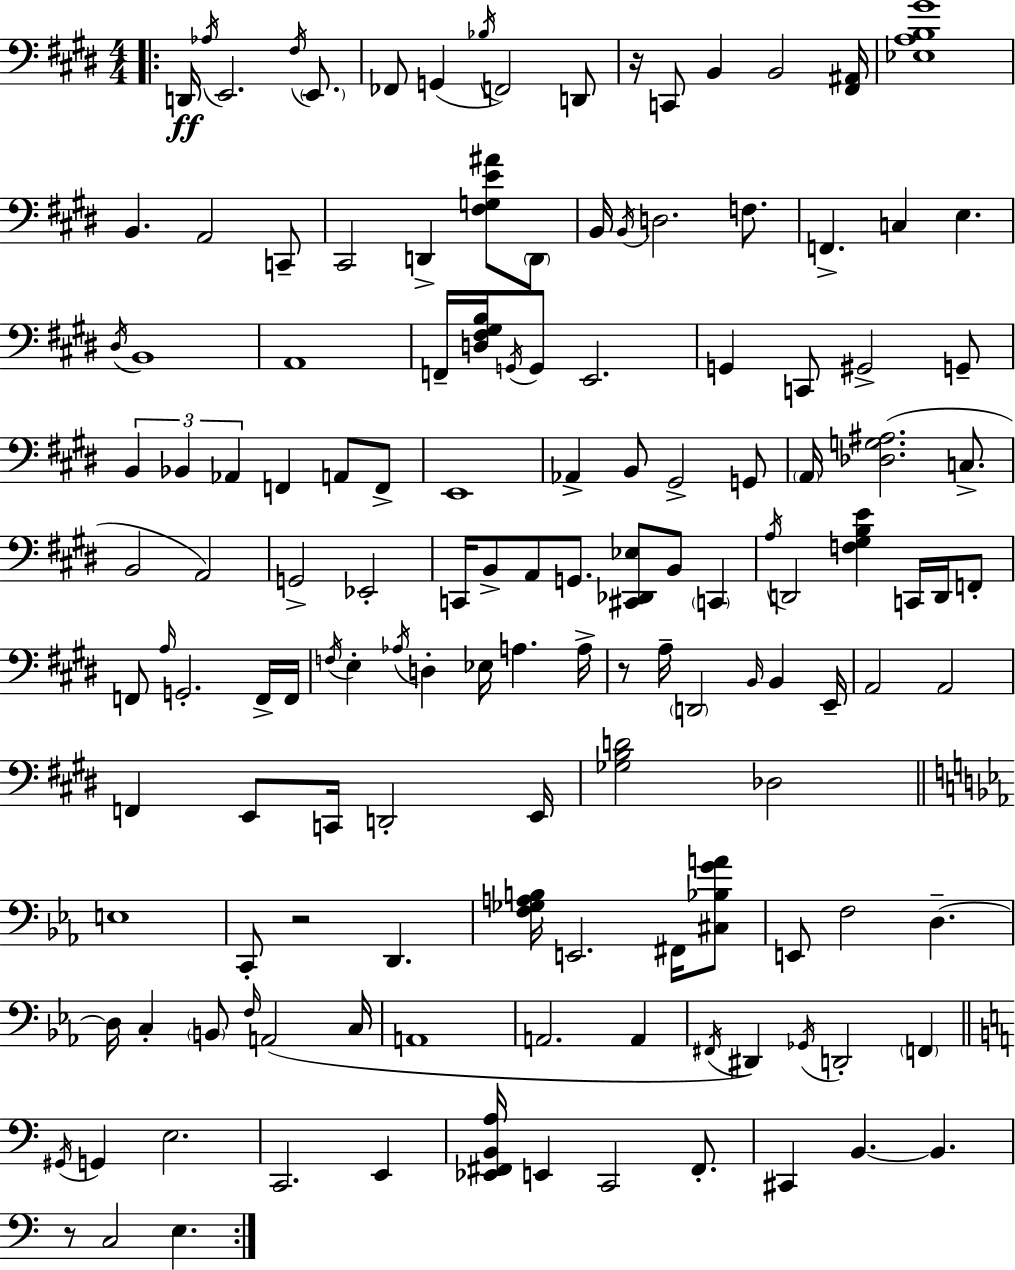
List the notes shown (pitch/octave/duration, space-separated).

D2/s {Ab3/s} E2/h. {F#3/s} E2/e. Fb2/e G2/q {Bb3/s} F2/h D2/e R/s C2/e B2/q B2/h [F#2,A#2]/s [Eb3,A3,B3,G#4]/w B2/q. A2/h C2/e C#2/h D2/q [F#3,G3,E4,A#4]/e D2/e B2/s {B2/s} D3/h. F3/e. F2/q. C3/q E3/q. {D#3/s} B2/w A2/w F2/s [D3,F#3,G#3,B3]/s {G2/s} G2/e E2/h. G2/q C2/e G#2/h G2/e 3(B2/q Bb2/q Ab2/q) F2/q A2/e F2/e E2/w Ab2/q B2/e G#2/h G2/e A2/s [Db3,G3,A#3]/h. C3/e. B2/h A2/h G2/h Eb2/h C2/s B2/e A2/e G2/e. [C#2,Db2,Eb3]/e B2/e C2/q {A3/s} D2/h [F3,G#3,B3,E4]/q C2/s D2/s F2/e F2/e {A3/s} G2/h. F2/s F2/s {F3/s} E3/q {Ab3/s} D3/q Eb3/s A3/q. A3/s R/e A3/s D2/h {B2/s} B2/q E2/s A2/h A2/h F2/q E2/e C2/s D2/h E2/s [Gb3,B3,D4]/h Db3/h E3/w C2/e R/h D2/q. [F3,Gb3,A3,B3]/s E2/h. F#2/s [C#3,Bb3,G4,A4]/e E2/e F3/h D3/q. D3/s C3/q B2/e {F3/s} A2/h C3/s A2/w A2/h. A2/q {F#2/s} D#2/q {Gb2/s} D2/h F2/q {G#2/s} G2/q E3/h. C2/h. E2/q [Eb2,F#2,B2,A3]/s E2/q C2/h F#2/e. C#2/q B2/q. B2/q. R/e C3/h E3/q.